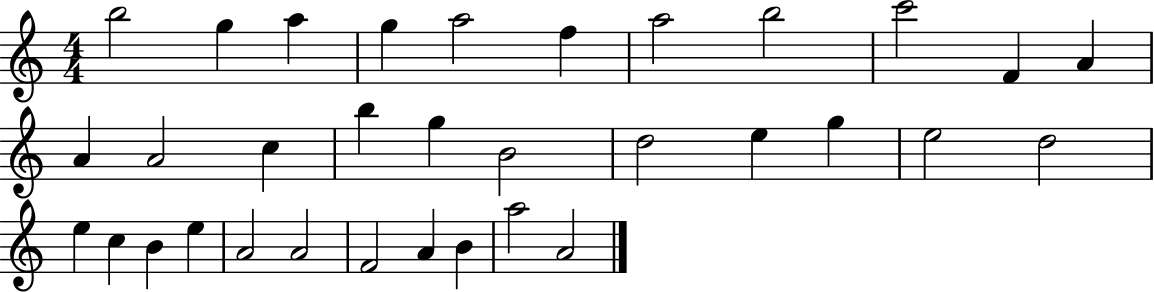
B5/h G5/q A5/q G5/q A5/h F5/q A5/h B5/h C6/h F4/q A4/q A4/q A4/h C5/q B5/q G5/q B4/h D5/h E5/q G5/q E5/h D5/h E5/q C5/q B4/q E5/q A4/h A4/h F4/h A4/q B4/q A5/h A4/h